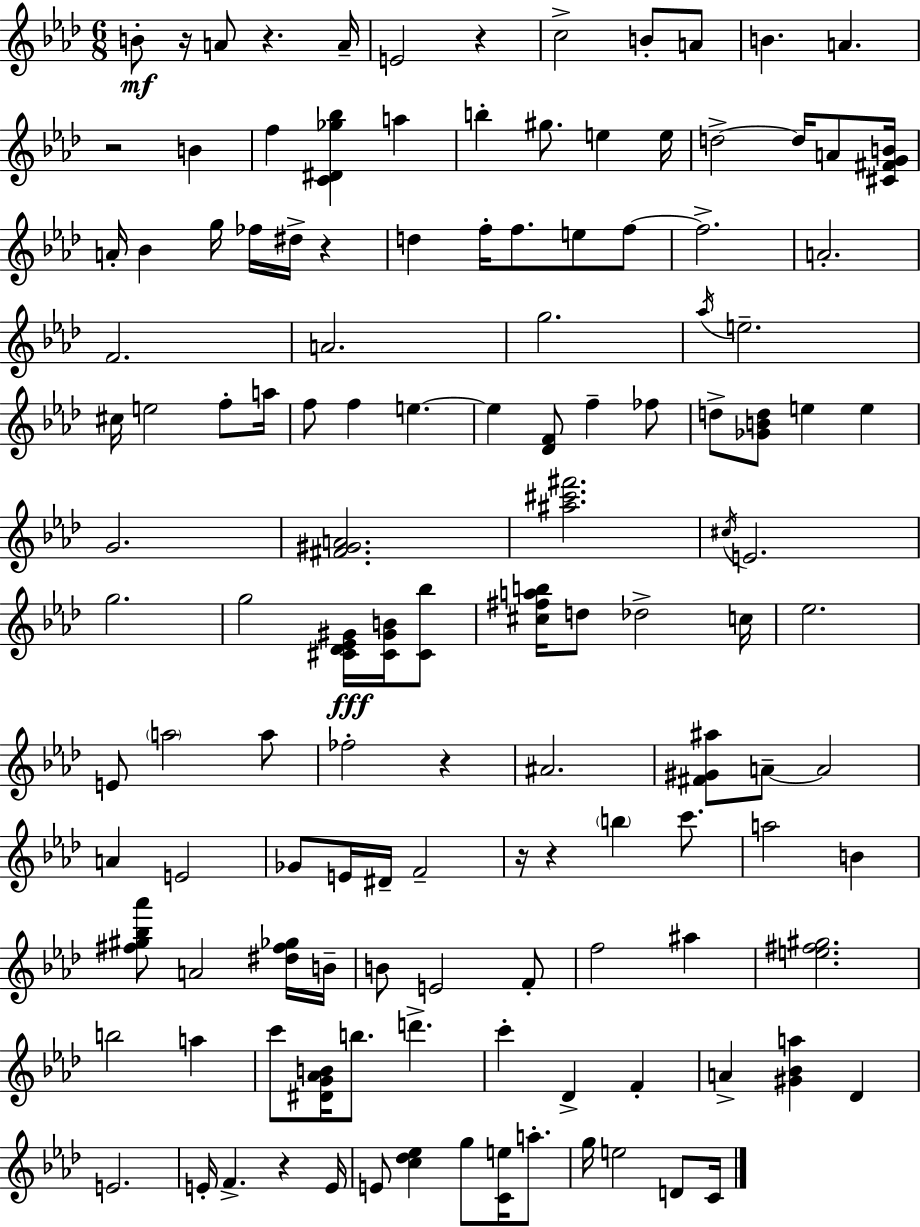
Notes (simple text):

B4/e R/s A4/e R/q. A4/s E4/h R/q C5/h B4/e A4/e B4/q. A4/q. R/h B4/q F5/q [C4,D#4,Gb5,Bb5]/q A5/q B5/q G#5/e. E5/q E5/s D5/h D5/s A4/e [C#4,F#4,G4,B4]/s A4/s Bb4/q G5/s Fb5/s D#5/s R/q D5/q F5/s F5/e. E5/e F5/e F5/h. A4/h. F4/h. A4/h. G5/h. {Ab5/s} E5/h. C#5/s E5/h F5/e A5/s F5/e F5/q E5/q. E5/q [Db4,F4]/e F5/q Fb5/e D5/e [Gb4,B4,D5]/e E5/q E5/q G4/h. [F#4,G#4,A4]/h. [A#5,C#6,F#6]/h. {C#5/s} E4/h. G5/h. G5/h [C#4,Db4,Eb4,G#4]/s [C#4,G#4,B4]/s [C#4,Bb5]/e [C#5,F#5,A5,B5]/s D5/e Db5/h C5/s Eb5/h. E4/e A5/h A5/e Fb5/h R/q A#4/h. [F#4,G#4,A#5]/e A4/e A4/h A4/q E4/h Gb4/e E4/s D#4/s F4/h R/s R/q B5/q C6/e. A5/h B4/q [F#5,G#5,Bb5,Ab6]/e A4/h [D#5,F#5,Gb5]/s B4/s B4/e E4/h F4/e F5/h A#5/q [E5,F#5,G#5]/h. B5/h A5/q C6/e [D#4,G4,Ab4,B4]/s B5/e. D6/q. C6/q Db4/q F4/q A4/q [G#4,Bb4,A5]/q Db4/q E4/h. E4/s F4/q. R/q E4/s E4/e [C5,Db5,Eb5]/q G5/e [C4,E5]/s A5/e. G5/s E5/h D4/e C4/s